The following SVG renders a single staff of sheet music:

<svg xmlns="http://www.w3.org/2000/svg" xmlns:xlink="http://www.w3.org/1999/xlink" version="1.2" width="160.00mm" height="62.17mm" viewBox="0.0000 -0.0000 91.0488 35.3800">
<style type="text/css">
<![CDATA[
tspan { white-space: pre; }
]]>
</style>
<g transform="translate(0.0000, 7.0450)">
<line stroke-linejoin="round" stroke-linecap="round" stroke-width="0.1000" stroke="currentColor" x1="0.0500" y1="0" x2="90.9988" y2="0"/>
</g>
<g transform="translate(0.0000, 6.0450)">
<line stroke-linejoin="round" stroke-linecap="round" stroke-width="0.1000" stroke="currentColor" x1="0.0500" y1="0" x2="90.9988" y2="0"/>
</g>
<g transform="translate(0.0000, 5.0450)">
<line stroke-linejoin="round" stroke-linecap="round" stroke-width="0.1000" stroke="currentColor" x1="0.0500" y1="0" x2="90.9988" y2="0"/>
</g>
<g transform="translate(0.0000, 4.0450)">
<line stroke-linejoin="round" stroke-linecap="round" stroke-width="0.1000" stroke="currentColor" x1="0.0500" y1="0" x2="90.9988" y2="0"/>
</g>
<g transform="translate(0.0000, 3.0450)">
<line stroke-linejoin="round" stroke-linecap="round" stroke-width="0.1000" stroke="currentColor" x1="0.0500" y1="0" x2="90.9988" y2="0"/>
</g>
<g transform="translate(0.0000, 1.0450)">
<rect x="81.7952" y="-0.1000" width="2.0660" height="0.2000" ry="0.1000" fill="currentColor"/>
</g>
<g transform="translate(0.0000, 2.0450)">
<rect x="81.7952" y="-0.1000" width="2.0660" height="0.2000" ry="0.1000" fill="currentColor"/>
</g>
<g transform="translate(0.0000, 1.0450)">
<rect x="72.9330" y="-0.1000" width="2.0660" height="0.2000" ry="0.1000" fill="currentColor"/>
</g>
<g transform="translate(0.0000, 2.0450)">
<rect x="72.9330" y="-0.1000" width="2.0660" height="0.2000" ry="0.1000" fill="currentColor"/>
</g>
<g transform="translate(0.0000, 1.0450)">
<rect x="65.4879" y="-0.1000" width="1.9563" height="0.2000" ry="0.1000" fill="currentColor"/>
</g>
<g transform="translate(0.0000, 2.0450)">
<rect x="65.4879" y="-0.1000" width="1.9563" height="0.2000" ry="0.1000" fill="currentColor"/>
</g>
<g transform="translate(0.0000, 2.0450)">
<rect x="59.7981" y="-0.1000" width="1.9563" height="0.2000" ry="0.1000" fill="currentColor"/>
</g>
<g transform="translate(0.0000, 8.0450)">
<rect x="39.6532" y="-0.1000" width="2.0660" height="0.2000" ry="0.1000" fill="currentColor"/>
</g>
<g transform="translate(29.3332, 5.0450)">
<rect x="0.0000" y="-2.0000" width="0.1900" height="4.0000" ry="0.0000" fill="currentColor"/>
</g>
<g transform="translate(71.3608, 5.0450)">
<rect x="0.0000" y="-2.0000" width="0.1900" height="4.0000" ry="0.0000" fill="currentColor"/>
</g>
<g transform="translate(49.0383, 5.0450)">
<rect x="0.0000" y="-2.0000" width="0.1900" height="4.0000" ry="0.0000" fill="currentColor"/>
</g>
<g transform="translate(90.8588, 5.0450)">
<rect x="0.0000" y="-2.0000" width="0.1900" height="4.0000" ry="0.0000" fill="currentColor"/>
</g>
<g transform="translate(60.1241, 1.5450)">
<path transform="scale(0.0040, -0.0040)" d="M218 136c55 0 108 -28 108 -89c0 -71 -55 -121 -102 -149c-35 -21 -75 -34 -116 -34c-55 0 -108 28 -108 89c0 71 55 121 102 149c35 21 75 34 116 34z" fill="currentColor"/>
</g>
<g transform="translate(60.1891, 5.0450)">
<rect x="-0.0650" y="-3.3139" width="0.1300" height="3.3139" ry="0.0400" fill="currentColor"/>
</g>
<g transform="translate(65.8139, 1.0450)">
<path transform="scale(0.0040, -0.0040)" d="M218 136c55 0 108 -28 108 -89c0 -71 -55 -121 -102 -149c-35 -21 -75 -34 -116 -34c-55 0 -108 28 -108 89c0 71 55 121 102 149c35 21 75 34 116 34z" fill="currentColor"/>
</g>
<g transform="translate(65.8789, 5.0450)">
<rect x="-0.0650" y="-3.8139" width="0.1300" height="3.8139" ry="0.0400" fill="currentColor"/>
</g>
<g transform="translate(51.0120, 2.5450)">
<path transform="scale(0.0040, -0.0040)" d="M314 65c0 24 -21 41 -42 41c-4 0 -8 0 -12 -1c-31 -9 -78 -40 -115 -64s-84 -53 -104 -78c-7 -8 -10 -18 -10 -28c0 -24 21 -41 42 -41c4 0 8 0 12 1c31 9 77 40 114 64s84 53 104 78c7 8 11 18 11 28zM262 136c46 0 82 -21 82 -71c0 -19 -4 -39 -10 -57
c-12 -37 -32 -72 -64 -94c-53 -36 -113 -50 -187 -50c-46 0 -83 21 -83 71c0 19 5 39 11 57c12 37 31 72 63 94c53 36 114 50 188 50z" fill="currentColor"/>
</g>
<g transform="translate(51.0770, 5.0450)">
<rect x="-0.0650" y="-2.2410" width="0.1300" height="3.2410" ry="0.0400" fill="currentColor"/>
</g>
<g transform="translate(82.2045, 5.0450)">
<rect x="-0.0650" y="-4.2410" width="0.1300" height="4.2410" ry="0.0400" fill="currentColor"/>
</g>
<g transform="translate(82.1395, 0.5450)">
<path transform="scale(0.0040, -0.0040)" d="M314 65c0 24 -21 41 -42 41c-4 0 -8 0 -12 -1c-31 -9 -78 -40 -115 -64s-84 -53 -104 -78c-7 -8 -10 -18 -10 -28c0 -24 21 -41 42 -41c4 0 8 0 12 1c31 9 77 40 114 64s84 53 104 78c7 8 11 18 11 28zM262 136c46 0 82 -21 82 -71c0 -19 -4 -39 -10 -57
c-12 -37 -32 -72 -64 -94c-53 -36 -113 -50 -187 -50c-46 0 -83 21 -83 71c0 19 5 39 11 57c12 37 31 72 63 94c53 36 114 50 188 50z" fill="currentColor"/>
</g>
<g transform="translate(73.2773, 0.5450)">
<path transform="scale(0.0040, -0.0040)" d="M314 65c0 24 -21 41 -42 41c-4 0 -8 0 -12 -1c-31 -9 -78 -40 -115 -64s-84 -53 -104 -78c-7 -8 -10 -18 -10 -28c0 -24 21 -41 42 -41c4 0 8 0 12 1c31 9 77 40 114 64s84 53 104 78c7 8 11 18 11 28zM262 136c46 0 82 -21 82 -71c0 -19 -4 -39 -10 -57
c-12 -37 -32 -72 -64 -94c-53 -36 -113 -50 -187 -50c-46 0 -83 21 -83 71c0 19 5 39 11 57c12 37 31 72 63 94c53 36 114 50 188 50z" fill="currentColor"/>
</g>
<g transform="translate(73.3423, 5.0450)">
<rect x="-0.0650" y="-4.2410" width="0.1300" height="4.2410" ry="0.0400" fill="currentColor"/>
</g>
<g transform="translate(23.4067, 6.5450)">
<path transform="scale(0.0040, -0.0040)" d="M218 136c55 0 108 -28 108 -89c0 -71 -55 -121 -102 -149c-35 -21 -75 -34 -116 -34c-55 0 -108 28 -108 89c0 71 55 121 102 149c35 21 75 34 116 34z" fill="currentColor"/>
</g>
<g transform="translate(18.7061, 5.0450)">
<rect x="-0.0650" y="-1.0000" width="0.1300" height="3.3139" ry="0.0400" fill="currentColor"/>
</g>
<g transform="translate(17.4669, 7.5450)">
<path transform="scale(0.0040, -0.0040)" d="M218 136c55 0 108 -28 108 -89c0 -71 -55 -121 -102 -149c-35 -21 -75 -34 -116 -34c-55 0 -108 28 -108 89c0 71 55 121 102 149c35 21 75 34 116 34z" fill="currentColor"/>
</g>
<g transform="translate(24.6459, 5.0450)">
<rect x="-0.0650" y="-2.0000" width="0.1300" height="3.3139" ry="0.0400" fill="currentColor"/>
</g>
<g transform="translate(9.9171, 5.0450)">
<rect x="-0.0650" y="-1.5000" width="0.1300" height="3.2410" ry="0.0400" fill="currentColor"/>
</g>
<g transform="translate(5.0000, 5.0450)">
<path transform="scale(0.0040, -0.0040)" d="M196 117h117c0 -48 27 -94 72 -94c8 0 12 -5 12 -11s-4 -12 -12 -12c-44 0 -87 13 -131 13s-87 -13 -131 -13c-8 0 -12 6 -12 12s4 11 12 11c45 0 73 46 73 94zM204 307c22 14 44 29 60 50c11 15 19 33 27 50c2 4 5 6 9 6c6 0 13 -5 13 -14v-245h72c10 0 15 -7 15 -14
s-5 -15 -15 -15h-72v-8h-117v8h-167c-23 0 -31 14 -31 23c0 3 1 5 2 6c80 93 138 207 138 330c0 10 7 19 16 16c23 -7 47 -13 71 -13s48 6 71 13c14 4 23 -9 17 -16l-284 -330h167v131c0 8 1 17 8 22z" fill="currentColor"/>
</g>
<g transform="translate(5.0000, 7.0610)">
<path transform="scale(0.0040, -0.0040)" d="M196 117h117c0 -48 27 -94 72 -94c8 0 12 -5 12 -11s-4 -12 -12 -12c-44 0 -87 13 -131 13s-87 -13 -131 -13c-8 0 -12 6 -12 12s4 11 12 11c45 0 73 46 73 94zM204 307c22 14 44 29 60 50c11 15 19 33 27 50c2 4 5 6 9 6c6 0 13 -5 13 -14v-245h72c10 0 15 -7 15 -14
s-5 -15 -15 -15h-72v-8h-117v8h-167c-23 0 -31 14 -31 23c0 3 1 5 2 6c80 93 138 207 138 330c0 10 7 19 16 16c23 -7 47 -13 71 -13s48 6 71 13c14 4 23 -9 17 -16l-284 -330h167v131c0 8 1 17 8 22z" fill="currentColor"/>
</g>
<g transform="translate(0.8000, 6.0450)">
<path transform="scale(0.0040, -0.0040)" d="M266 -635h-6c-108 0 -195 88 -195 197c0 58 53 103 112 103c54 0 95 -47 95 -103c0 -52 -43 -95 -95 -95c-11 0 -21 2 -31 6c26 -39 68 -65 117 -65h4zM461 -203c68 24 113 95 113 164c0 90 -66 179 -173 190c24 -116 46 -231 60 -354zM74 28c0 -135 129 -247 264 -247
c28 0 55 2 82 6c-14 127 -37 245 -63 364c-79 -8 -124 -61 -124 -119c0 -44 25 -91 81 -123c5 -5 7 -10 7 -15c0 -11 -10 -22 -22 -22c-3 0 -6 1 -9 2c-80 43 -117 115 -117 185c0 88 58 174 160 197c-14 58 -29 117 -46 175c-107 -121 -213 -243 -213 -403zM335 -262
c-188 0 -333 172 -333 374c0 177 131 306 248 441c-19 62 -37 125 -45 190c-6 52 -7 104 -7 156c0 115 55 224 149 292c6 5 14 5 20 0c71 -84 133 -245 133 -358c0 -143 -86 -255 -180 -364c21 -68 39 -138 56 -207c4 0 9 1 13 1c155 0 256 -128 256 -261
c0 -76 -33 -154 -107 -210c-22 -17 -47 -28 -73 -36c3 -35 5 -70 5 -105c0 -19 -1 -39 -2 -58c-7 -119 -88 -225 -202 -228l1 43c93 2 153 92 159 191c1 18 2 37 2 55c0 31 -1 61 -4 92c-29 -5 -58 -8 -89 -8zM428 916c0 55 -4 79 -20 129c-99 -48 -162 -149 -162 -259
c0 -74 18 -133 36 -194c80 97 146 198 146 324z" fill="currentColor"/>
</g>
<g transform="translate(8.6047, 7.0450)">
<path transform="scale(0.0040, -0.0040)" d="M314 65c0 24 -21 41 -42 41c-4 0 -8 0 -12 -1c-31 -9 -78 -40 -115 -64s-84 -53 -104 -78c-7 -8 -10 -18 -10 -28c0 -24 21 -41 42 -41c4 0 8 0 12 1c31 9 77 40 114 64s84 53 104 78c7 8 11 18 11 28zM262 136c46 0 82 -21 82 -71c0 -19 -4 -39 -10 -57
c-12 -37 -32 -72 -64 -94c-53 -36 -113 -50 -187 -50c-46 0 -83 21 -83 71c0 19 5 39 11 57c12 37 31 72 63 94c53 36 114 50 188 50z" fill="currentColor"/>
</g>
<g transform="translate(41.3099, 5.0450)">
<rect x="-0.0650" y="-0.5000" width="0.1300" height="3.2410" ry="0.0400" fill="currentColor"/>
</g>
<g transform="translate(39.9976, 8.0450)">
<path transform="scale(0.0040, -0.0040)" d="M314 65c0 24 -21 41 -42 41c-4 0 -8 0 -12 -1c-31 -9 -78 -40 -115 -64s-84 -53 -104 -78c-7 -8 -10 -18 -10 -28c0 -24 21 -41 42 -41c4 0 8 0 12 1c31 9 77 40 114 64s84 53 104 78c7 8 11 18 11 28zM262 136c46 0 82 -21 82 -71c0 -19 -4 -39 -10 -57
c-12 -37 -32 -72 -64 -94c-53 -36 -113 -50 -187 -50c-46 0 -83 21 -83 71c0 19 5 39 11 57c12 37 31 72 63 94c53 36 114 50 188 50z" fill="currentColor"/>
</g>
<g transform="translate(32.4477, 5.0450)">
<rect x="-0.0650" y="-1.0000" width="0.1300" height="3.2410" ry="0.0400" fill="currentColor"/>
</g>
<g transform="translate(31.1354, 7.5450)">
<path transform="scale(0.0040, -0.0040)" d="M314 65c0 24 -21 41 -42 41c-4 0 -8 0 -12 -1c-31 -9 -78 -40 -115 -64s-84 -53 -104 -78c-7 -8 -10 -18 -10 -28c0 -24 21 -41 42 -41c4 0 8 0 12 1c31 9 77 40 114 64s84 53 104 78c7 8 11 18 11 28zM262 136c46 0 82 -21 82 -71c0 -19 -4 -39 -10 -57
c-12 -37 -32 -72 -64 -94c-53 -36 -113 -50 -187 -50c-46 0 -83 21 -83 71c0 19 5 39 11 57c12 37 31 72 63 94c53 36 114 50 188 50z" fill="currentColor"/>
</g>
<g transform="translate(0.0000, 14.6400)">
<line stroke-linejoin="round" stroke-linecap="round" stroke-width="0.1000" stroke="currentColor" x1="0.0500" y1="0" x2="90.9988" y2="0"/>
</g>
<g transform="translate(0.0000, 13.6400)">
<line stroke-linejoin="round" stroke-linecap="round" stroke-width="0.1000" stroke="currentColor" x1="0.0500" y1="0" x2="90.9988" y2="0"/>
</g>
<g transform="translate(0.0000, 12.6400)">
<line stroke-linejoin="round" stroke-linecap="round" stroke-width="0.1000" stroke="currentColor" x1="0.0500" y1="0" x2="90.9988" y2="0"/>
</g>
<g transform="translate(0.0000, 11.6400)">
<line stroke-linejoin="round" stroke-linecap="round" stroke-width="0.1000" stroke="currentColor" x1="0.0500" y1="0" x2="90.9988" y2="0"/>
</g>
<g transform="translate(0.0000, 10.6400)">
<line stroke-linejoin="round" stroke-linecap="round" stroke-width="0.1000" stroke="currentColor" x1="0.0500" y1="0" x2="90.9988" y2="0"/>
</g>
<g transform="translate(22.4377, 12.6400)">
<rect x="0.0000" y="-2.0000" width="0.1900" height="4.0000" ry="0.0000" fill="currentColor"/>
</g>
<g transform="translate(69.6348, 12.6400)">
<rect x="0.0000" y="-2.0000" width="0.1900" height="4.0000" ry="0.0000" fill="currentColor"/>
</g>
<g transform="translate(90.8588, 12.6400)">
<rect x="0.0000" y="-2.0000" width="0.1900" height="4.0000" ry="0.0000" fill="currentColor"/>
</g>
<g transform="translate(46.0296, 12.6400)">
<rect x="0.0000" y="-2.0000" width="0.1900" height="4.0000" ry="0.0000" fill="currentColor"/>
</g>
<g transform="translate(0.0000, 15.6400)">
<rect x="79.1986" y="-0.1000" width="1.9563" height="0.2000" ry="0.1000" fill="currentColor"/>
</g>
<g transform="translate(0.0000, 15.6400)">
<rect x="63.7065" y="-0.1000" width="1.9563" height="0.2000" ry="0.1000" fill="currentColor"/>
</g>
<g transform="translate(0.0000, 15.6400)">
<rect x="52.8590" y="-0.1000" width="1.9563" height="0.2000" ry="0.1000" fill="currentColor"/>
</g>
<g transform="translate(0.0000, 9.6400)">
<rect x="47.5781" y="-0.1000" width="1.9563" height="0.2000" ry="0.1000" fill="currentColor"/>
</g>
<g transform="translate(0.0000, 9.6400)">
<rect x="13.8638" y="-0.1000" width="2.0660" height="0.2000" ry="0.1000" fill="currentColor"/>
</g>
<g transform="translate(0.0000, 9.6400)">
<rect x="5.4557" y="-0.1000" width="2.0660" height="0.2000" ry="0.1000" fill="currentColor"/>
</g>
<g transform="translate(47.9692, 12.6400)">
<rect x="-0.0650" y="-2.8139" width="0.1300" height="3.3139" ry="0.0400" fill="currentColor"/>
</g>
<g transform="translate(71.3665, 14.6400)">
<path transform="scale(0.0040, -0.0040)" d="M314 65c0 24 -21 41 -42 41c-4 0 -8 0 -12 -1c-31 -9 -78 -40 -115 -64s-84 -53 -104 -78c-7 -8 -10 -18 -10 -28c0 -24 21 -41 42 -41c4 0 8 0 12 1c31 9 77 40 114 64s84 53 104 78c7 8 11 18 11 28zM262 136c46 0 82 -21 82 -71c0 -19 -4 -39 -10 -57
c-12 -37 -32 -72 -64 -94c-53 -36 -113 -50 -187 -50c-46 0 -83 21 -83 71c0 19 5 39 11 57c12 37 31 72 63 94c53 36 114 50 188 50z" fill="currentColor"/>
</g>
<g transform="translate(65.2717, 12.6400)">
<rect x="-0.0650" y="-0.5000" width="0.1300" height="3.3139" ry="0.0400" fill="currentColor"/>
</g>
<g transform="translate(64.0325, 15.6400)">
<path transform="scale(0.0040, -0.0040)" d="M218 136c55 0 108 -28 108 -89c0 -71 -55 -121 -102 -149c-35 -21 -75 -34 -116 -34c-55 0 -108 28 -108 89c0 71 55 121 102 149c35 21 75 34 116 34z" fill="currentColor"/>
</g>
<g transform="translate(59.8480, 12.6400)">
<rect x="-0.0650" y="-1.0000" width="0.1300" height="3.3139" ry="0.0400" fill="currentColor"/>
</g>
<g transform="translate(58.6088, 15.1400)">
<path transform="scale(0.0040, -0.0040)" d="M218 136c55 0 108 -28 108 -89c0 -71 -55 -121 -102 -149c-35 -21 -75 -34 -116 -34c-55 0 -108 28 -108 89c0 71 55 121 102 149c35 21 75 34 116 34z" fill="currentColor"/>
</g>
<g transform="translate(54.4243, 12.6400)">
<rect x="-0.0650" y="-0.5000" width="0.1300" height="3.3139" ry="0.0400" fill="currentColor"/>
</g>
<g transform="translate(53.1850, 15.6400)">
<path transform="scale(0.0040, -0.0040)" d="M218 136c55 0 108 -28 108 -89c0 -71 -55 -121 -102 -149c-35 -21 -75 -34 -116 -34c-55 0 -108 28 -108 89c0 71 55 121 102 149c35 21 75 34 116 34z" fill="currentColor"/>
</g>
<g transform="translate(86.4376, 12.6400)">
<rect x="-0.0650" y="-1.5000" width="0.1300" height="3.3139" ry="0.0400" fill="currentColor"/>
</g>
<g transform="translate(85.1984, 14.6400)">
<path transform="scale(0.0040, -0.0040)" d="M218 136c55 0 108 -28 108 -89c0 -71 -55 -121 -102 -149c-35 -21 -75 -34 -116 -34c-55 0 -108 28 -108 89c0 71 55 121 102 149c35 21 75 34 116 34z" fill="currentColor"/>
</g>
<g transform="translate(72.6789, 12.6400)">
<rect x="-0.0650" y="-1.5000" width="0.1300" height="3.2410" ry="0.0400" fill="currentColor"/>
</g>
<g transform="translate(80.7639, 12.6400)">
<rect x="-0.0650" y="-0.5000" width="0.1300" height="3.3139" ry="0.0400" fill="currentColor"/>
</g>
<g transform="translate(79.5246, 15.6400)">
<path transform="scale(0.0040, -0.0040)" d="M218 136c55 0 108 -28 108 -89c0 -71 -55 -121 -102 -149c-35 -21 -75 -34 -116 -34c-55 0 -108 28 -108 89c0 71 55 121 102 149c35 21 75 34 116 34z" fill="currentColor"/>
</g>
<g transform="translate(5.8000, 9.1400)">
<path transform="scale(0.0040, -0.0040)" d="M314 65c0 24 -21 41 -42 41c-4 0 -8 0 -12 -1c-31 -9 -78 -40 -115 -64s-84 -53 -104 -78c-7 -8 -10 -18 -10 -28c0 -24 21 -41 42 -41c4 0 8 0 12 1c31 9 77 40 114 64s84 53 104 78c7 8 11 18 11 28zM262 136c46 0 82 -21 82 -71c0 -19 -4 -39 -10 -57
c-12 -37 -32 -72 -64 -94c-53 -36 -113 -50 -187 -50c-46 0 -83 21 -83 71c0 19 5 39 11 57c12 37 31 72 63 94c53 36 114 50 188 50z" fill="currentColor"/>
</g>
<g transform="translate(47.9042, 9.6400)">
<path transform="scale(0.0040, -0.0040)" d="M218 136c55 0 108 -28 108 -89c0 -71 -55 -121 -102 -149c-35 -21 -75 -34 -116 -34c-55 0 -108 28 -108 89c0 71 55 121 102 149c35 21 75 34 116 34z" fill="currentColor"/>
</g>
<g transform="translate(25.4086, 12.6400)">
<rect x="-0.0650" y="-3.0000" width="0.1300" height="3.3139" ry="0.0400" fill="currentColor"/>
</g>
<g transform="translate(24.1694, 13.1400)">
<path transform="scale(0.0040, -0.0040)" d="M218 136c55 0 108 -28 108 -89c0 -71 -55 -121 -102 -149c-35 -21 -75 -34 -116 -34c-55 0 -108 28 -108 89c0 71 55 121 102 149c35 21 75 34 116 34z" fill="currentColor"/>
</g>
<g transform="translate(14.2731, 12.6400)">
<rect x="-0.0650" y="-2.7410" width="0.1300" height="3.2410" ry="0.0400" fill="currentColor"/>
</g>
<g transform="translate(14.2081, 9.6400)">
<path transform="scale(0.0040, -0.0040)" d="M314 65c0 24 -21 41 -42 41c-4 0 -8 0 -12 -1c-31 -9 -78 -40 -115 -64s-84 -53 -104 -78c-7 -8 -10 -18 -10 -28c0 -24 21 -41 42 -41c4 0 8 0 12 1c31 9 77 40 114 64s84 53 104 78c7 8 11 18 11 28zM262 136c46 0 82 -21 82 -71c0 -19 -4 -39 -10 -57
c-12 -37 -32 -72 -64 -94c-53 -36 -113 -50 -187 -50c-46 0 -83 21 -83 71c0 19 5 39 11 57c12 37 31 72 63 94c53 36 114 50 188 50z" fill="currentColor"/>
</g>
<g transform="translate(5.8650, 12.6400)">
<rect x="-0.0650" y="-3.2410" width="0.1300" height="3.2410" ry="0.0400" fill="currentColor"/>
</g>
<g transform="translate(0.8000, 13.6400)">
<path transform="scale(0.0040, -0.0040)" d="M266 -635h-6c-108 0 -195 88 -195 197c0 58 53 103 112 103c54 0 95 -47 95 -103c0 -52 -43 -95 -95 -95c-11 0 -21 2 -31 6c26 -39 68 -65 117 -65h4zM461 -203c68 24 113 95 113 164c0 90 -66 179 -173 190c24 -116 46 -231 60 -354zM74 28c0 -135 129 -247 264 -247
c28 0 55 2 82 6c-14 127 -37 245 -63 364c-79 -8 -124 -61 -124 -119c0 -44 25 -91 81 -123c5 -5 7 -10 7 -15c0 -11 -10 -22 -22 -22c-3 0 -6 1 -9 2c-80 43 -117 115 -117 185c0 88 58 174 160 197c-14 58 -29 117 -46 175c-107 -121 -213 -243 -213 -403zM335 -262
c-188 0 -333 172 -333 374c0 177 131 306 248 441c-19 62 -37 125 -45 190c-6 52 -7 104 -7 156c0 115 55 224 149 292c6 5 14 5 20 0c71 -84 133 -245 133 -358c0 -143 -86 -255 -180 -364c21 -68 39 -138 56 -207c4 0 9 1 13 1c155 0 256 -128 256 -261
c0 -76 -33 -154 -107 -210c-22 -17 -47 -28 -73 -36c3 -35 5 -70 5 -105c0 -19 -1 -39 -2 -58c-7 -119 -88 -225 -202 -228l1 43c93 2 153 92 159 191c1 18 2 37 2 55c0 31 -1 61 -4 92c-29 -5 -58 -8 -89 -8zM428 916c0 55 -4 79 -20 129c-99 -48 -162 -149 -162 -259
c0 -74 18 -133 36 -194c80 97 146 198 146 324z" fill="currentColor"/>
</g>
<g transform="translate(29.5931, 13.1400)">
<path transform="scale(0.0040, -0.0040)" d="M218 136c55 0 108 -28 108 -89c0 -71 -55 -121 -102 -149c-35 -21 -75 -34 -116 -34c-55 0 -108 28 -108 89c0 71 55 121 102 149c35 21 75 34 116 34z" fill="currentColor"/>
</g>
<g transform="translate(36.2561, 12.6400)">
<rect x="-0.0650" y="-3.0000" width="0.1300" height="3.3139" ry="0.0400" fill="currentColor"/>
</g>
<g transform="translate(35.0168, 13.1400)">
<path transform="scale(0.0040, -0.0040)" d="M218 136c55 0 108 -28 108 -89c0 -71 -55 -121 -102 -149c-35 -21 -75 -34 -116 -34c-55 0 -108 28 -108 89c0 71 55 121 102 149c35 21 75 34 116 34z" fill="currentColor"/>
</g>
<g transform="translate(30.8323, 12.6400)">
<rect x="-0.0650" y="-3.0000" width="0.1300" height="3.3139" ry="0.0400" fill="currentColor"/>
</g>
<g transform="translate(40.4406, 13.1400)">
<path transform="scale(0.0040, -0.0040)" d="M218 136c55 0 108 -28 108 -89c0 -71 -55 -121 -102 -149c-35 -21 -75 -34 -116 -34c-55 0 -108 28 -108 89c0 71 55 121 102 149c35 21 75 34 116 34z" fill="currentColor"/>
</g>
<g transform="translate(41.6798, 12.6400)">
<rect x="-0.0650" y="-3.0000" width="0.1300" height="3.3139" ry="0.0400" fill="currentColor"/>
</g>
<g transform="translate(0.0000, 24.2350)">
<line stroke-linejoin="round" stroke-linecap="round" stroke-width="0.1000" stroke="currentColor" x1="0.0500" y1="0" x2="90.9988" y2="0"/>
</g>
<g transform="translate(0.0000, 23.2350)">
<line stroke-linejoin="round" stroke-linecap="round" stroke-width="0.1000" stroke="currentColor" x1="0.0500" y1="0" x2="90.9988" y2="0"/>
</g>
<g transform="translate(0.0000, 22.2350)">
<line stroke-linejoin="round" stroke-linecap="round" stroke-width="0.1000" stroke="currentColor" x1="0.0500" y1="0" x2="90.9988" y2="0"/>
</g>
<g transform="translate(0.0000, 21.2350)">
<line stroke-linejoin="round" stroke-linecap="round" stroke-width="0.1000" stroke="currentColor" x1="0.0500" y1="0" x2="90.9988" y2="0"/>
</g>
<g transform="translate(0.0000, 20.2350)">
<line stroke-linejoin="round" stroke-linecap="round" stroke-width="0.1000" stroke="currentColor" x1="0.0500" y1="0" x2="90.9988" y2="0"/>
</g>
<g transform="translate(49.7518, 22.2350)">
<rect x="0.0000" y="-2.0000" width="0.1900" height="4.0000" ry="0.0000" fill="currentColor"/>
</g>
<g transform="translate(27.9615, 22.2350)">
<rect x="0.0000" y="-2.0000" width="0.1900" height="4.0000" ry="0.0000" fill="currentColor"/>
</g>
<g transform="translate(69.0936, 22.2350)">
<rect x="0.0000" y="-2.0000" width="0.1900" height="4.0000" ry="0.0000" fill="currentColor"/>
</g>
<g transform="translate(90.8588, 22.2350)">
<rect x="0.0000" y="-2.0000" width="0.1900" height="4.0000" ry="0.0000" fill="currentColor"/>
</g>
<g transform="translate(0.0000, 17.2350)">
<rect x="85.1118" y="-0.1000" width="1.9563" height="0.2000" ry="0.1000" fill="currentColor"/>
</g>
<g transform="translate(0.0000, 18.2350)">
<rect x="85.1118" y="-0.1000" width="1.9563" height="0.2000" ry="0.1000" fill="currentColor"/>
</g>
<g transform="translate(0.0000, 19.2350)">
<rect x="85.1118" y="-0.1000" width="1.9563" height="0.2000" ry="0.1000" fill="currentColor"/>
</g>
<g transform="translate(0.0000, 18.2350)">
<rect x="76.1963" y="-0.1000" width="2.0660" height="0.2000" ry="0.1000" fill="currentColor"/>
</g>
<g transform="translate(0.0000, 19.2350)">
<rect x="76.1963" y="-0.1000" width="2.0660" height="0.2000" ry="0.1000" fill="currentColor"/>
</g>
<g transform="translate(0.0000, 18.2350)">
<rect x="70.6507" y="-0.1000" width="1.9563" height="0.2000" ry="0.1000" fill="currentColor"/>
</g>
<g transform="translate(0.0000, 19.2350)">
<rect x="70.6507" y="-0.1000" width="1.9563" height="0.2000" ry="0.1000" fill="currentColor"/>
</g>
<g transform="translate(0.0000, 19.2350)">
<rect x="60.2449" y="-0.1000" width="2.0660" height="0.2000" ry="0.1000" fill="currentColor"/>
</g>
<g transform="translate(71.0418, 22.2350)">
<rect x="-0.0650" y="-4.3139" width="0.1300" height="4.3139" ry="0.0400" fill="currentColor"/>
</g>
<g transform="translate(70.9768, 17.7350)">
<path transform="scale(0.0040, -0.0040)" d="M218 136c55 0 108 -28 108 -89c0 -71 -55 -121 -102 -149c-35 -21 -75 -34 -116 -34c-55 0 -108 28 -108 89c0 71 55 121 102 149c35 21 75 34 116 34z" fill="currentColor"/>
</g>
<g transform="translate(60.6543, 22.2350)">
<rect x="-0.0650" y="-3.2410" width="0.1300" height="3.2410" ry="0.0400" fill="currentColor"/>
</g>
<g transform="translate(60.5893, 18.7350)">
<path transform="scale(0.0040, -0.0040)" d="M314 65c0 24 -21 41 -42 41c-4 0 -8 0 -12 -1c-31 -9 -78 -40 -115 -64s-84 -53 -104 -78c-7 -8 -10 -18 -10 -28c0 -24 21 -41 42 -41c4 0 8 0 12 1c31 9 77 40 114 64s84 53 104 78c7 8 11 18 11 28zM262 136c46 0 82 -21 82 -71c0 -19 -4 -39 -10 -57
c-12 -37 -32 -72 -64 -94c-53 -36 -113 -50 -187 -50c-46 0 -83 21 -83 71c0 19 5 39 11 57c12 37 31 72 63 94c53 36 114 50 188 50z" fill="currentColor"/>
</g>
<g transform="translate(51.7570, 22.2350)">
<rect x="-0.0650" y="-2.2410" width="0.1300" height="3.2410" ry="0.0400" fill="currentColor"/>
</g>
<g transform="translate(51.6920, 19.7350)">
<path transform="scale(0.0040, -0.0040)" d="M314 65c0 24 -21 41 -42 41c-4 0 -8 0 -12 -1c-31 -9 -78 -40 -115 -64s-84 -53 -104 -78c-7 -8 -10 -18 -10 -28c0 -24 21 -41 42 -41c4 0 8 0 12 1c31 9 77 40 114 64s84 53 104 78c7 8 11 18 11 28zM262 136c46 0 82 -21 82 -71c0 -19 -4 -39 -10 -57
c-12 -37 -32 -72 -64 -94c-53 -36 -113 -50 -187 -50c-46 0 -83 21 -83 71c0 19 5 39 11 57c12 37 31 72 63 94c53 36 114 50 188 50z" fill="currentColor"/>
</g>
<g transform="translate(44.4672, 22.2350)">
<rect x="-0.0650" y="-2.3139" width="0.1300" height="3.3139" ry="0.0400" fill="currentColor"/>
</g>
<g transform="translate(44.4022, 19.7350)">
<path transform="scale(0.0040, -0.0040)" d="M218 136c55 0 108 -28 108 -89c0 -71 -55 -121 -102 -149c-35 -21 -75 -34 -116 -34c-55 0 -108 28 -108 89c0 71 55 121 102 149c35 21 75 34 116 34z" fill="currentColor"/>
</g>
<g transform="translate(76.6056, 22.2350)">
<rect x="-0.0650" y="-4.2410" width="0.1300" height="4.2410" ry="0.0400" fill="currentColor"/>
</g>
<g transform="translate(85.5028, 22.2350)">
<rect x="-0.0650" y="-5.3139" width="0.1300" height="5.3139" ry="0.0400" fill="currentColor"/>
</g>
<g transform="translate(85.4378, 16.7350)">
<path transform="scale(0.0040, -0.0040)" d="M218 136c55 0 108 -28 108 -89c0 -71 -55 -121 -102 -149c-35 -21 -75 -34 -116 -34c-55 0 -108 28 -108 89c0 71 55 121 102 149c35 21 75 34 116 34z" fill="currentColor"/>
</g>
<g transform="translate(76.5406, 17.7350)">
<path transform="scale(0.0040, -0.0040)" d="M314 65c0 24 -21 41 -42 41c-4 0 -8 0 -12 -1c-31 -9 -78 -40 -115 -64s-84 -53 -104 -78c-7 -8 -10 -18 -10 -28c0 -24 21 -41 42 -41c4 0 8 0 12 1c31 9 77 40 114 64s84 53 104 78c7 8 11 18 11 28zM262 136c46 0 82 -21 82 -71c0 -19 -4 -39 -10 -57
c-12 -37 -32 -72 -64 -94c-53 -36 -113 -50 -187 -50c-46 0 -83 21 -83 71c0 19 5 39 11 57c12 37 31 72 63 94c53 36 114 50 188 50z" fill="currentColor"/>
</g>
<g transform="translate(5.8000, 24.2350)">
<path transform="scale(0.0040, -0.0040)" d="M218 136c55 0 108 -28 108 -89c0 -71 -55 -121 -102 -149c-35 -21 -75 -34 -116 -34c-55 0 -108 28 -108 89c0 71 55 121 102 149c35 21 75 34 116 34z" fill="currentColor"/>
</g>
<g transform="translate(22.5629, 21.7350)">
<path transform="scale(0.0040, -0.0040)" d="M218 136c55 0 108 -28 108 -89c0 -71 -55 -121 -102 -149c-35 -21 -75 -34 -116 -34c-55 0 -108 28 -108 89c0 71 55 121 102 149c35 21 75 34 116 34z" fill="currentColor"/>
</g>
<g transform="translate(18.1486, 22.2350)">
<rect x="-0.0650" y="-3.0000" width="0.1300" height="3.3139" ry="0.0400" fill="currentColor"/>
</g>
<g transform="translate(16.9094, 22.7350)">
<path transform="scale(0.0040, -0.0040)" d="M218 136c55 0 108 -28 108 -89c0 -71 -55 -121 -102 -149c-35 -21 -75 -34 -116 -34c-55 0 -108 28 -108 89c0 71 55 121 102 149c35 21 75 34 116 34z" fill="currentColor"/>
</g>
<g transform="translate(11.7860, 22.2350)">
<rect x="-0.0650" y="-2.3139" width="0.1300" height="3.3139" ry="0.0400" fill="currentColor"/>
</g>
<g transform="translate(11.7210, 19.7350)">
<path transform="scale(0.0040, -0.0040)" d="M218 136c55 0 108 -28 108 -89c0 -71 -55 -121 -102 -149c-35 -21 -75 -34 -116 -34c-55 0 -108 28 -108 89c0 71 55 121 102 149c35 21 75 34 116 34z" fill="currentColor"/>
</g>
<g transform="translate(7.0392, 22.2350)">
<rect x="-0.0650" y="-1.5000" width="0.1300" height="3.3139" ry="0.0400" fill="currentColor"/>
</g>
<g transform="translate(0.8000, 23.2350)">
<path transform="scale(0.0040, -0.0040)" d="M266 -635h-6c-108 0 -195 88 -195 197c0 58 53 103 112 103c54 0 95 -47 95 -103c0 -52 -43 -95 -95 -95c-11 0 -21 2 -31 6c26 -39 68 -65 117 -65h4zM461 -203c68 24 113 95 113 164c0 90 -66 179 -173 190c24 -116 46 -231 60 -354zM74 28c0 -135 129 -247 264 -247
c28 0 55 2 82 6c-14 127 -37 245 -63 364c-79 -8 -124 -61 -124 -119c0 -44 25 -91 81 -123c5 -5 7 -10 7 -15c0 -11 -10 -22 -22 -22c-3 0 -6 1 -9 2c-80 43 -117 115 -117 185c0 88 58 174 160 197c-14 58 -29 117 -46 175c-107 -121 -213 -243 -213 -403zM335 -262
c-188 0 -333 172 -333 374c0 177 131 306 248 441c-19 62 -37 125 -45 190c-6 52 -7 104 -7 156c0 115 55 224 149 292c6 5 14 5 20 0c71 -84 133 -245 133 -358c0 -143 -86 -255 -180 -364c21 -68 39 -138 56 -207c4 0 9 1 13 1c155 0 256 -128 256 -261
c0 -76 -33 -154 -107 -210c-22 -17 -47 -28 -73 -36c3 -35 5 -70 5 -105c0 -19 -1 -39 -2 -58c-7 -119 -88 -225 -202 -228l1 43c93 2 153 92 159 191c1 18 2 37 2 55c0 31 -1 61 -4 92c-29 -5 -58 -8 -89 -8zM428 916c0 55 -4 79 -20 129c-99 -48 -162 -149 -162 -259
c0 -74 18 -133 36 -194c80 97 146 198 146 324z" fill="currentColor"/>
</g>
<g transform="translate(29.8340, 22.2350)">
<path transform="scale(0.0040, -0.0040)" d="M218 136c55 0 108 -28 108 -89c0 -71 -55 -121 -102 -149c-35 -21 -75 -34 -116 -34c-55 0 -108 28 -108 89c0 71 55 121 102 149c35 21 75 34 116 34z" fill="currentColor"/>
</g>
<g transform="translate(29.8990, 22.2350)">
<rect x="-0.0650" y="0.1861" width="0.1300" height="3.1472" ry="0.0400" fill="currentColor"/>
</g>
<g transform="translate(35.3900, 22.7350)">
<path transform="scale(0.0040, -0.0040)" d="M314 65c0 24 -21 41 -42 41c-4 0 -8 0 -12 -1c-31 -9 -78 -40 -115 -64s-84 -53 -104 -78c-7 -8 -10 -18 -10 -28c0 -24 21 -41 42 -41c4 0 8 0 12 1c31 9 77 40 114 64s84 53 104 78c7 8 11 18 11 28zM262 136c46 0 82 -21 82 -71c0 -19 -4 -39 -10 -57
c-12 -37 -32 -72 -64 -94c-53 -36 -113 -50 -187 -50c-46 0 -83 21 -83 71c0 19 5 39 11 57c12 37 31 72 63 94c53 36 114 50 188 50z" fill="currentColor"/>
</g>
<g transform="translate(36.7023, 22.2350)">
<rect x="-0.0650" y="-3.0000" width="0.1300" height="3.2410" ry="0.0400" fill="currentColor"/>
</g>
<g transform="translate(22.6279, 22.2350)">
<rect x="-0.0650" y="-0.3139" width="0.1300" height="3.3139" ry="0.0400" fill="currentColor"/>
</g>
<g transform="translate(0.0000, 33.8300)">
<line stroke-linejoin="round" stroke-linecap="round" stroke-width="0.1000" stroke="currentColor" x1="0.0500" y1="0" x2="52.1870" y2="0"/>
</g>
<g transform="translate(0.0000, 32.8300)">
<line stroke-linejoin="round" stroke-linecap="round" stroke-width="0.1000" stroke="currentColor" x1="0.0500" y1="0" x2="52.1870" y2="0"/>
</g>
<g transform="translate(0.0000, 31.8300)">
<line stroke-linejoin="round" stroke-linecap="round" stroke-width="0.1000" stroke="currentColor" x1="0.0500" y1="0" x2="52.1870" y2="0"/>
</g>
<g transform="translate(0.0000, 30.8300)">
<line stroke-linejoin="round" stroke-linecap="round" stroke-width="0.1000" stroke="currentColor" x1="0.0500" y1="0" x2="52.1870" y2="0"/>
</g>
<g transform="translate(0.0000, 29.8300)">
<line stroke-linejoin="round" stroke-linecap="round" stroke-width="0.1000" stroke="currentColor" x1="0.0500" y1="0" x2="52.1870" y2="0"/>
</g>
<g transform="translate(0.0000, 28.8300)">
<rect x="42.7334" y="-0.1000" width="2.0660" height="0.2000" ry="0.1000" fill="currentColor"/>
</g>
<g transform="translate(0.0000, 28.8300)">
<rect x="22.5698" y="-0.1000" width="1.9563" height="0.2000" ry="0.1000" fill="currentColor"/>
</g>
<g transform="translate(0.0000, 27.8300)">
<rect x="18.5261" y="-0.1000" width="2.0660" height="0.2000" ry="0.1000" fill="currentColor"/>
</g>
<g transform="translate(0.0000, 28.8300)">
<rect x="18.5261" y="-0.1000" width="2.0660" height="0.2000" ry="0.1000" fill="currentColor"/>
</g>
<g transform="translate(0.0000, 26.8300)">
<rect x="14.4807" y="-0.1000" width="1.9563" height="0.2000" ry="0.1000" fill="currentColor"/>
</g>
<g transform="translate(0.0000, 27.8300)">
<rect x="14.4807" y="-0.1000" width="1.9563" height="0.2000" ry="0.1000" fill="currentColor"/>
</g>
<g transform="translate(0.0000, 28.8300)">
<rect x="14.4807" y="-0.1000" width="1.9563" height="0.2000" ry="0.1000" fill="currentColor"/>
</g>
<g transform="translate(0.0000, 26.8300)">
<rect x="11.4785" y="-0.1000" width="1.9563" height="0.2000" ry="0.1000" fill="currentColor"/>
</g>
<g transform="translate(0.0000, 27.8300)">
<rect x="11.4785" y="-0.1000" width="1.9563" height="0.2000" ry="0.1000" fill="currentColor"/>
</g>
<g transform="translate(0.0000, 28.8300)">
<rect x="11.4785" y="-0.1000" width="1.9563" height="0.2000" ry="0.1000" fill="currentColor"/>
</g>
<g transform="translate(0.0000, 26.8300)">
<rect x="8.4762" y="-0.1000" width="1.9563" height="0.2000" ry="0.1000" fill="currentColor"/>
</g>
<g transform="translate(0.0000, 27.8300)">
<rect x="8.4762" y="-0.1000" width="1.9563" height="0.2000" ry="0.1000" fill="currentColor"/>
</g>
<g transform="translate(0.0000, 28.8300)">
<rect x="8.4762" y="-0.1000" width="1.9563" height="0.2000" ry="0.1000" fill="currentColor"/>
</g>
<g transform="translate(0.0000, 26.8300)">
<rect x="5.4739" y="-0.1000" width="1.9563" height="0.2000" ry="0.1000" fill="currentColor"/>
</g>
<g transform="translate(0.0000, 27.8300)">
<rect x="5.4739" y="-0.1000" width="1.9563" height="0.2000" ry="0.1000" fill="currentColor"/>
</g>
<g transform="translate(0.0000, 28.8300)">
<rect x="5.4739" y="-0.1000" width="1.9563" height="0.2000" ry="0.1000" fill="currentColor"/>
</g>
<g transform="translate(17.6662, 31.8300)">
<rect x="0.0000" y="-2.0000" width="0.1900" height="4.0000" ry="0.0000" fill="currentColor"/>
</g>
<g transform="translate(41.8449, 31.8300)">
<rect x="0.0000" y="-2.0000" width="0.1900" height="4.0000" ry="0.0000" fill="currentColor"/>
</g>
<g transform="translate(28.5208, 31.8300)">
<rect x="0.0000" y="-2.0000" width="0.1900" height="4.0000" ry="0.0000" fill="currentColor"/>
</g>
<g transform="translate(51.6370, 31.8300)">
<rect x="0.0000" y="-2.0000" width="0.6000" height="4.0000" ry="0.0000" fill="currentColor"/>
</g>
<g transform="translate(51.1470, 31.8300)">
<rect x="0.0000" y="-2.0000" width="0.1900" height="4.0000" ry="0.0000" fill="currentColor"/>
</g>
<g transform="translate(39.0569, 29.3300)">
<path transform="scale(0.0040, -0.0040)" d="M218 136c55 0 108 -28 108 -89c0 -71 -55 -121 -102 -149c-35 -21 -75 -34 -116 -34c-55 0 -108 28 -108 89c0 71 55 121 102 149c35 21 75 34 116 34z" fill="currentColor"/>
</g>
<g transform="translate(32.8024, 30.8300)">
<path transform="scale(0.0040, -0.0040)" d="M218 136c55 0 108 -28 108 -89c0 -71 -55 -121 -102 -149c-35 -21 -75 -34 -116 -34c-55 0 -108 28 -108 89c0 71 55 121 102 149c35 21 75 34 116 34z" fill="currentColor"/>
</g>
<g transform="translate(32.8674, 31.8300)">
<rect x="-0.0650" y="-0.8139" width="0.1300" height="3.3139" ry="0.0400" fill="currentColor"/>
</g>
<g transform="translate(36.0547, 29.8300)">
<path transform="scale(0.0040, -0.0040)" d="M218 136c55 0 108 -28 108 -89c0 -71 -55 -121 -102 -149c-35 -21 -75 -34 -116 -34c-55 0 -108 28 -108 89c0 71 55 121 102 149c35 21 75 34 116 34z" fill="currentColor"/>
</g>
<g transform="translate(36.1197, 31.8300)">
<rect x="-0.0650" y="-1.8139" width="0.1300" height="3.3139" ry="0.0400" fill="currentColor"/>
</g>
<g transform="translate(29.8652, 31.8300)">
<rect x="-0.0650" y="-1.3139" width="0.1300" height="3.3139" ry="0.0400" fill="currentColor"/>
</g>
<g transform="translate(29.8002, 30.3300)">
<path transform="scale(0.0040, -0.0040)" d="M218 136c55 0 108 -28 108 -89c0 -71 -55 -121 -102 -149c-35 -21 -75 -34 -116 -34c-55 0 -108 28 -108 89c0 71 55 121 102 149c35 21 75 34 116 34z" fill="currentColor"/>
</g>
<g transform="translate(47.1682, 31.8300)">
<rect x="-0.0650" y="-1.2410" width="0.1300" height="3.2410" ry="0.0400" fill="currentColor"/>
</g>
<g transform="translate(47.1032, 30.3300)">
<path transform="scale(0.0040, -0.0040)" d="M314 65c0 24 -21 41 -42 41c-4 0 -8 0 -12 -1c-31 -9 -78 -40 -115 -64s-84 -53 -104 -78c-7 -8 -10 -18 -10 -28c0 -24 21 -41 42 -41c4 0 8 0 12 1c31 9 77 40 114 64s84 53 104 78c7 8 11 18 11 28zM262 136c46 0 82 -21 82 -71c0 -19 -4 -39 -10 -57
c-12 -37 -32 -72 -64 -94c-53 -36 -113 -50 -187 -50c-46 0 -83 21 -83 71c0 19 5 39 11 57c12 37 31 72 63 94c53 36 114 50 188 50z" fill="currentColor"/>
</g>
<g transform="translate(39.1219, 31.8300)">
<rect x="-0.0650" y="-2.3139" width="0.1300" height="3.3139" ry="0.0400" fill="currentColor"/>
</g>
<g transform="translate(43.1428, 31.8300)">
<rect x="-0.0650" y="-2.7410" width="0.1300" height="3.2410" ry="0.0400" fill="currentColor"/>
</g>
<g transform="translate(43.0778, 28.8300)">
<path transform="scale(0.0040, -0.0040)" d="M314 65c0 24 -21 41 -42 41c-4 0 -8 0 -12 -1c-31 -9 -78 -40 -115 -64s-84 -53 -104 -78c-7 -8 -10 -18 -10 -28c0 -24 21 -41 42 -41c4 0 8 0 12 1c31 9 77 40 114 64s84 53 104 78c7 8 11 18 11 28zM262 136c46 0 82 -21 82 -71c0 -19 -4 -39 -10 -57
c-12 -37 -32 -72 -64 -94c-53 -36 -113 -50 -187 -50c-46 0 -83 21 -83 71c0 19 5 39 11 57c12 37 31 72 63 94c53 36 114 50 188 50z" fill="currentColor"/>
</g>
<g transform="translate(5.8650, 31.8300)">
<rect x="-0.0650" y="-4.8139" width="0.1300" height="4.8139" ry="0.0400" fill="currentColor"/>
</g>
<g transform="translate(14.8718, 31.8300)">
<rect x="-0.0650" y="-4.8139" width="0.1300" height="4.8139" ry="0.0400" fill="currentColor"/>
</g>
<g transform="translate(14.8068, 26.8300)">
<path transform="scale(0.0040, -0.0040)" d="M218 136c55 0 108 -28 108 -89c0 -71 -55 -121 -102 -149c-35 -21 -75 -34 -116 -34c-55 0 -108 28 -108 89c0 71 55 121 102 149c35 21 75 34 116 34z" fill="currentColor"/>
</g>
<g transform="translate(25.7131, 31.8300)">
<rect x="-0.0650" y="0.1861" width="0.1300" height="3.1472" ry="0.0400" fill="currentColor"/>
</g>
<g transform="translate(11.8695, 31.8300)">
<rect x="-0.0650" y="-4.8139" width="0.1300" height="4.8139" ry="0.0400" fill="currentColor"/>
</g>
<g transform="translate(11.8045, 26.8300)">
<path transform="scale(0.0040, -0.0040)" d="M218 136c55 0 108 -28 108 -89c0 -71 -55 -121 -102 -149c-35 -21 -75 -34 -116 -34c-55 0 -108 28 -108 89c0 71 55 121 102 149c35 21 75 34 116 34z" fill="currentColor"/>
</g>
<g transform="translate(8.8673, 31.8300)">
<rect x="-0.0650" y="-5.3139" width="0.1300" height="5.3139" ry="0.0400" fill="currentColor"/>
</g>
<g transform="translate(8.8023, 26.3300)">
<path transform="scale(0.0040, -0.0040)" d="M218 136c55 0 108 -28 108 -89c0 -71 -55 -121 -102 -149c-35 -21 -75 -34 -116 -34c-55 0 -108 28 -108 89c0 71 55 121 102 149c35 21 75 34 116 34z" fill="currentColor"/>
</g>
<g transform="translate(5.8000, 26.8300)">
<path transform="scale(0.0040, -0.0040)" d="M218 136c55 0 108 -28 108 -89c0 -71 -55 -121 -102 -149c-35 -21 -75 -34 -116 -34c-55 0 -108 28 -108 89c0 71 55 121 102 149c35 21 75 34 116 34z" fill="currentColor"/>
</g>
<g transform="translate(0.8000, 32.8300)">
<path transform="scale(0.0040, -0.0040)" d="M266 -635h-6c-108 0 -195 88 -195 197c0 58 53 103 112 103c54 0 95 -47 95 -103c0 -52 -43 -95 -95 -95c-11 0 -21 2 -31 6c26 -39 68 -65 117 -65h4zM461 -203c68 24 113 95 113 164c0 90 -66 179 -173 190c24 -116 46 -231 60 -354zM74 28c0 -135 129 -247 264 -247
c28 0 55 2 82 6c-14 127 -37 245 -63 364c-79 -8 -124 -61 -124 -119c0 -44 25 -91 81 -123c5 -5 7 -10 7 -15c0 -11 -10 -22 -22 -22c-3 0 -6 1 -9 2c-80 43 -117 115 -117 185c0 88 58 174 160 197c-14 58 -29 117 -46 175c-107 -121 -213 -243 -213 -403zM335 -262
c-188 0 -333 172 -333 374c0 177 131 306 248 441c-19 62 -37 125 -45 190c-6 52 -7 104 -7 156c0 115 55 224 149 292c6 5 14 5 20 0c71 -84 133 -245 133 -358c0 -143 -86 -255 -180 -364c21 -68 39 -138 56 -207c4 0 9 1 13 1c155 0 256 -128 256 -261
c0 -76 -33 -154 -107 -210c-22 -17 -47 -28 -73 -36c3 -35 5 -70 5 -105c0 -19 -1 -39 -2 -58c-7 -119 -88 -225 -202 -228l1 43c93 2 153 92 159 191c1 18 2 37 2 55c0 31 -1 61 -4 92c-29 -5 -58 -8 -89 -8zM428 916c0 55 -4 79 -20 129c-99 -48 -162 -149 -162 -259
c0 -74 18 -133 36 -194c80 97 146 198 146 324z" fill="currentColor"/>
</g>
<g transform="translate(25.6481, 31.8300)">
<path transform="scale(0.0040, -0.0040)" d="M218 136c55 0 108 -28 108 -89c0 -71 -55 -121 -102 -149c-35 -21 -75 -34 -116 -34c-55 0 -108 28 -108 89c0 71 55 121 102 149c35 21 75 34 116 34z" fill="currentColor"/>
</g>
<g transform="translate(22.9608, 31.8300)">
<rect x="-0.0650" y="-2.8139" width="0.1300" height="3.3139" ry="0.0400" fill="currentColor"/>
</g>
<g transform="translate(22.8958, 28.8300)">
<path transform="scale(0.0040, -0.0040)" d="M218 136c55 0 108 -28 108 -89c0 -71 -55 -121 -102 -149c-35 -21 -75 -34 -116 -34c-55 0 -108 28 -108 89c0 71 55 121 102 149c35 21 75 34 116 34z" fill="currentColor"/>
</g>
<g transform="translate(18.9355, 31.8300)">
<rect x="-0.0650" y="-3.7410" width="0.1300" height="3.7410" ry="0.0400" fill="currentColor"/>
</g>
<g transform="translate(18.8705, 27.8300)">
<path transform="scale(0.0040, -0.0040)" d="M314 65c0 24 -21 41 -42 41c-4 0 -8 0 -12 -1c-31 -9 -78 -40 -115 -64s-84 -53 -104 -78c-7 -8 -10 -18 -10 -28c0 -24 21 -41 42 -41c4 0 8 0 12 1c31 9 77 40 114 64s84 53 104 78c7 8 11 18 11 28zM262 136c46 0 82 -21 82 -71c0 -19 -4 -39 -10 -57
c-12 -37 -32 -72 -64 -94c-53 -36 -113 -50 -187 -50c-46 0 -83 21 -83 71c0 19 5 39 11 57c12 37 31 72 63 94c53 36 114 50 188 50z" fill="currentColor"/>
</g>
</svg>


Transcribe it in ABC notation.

X:1
T:
M:4/4
L:1/8
K:C
E4 D2 F2 | D4 C4 | g4 b2 c'2 | d'4 d'4 |
b4 a4 | A2 A2 A2 A2 | a2 C2 D2 C2 | E4 C2 E2 |
E2 g2 A2 c2 | B2 A4 g2 | g4 b4 | d'2 d'4 f'2 |
e'2 f'2 e'2 e'2 | c'4 a2 B2 | e2 d2 f2 g2 | a4 e4 |]